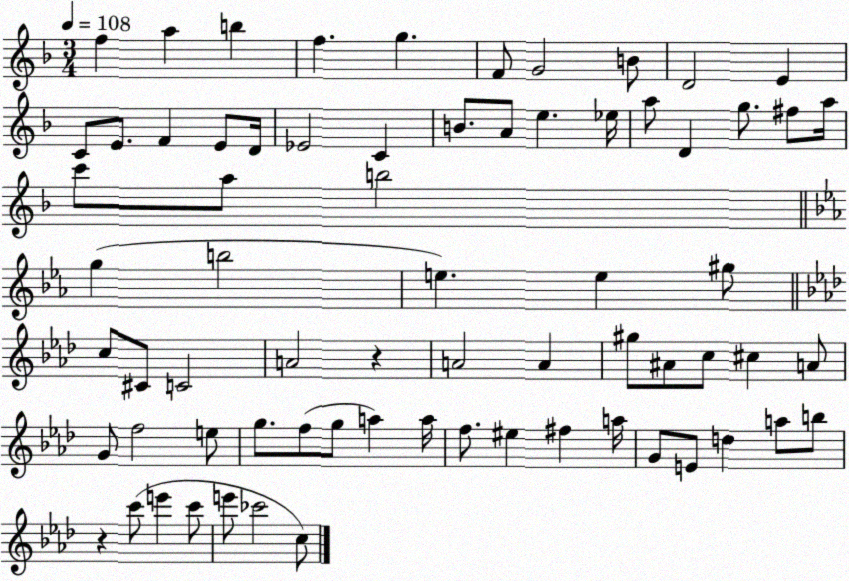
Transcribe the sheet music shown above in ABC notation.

X:1
T:
M:3/4
L:1/8
Q:1/4=108
K:F
f2 a2 =b2 | f3 g3 | F G4 =B | D4 E2 |
C E3/2 F2 E D/2 | _E4 C2 | =B3/2 A e3 _e/2 | a D2 g3/2 ^f a/2 |
c' a =b4 ||
K:Eb
(g2 =b4 | =e3) =e2 ^g ||
K:Ab
c ^C =C4 | =A4 z2 | =A4 =A2 | ^g ^A c ^c2 =A |
G f4 =e | g3/2 (f g =a2) =a/2 | f3/2 ^e2 ^f2 =a/2 | G =E =d2 =a =b |
z2 (c' =e'2 c' | =e' _c'4 =c) |]